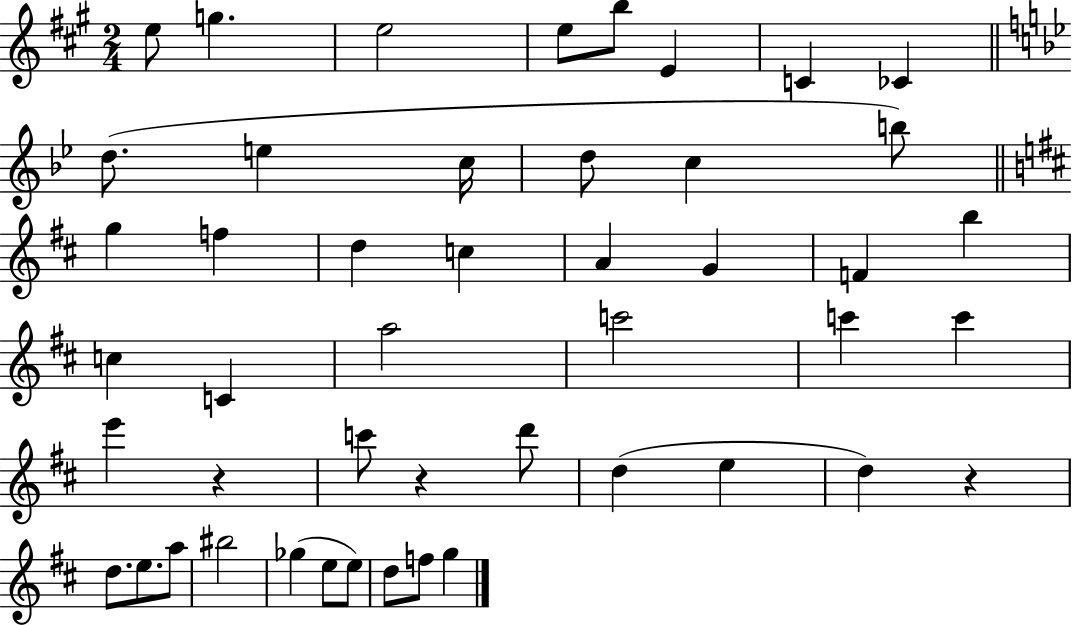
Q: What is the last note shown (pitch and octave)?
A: G5